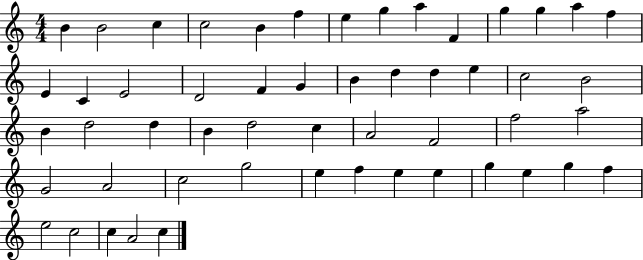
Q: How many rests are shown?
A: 0